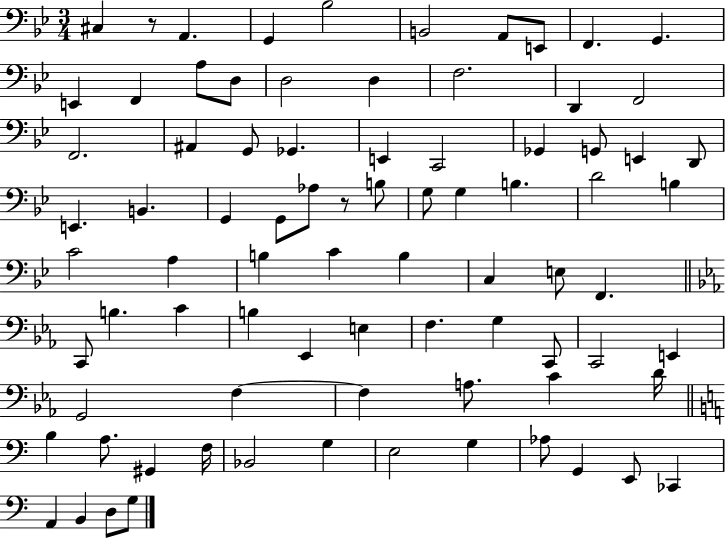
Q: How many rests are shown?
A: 2